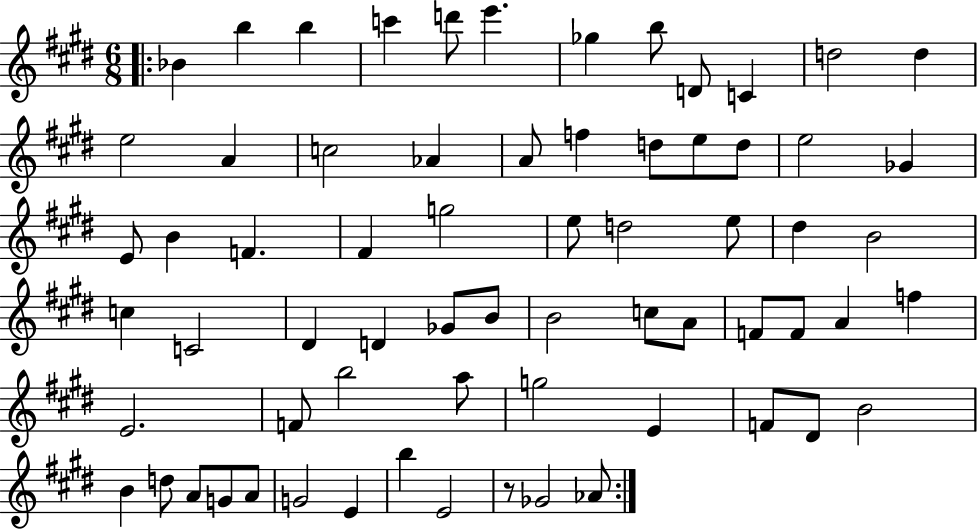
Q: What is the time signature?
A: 6/8